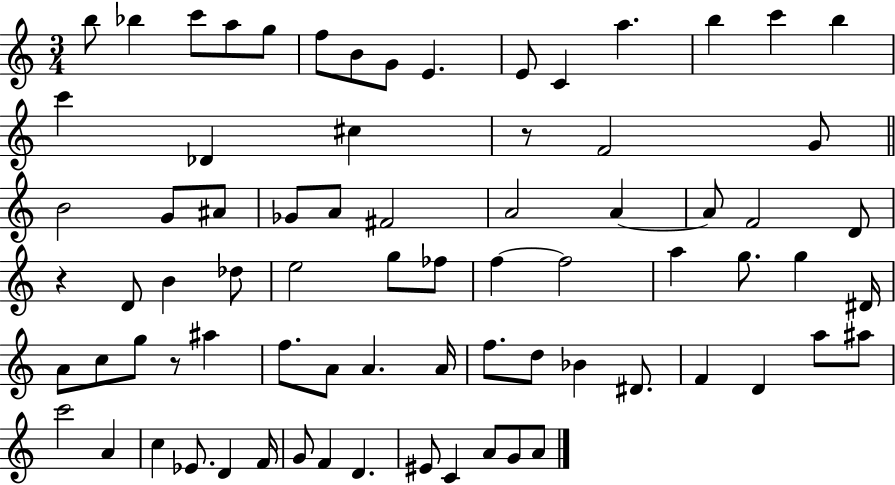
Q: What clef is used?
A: treble